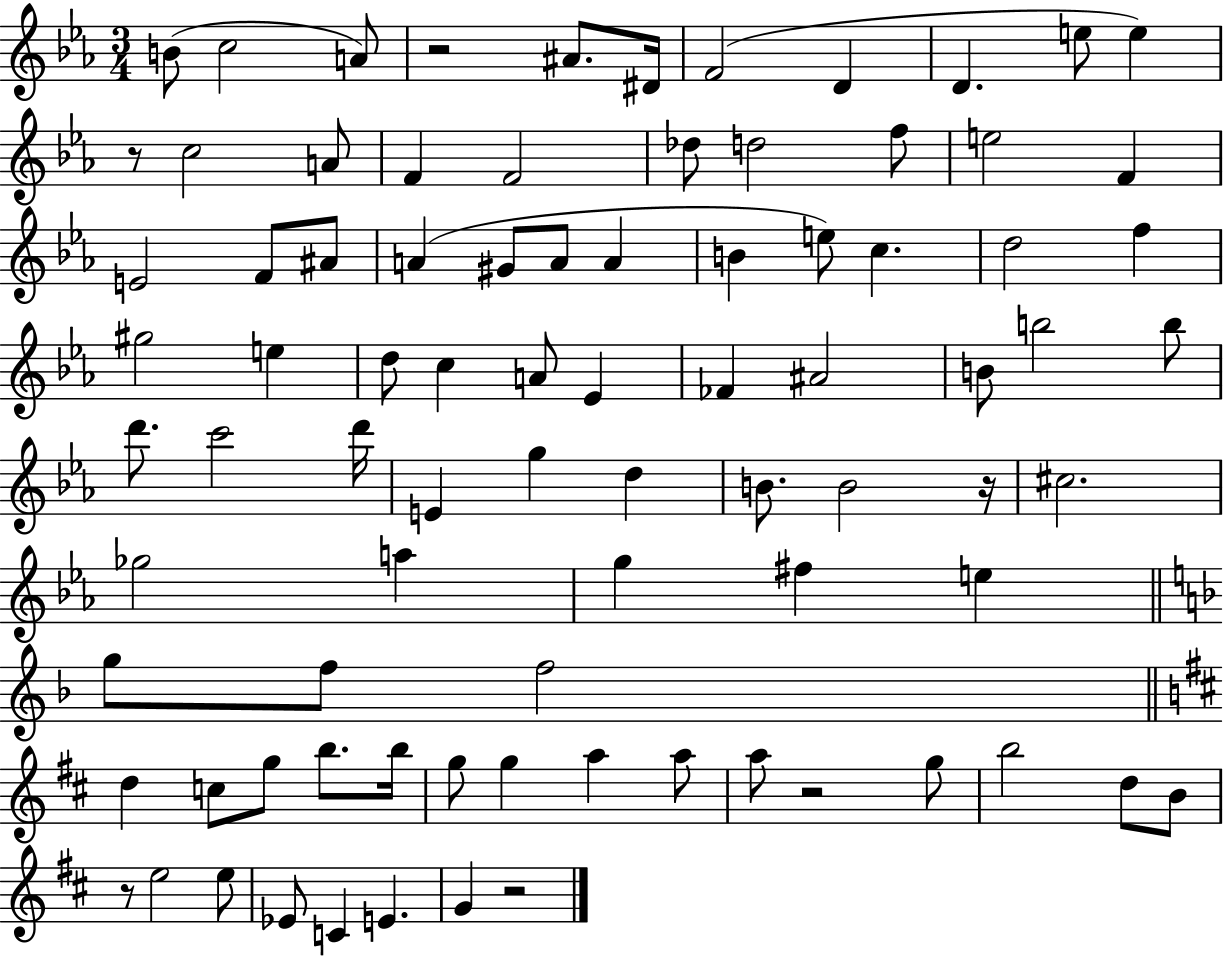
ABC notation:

X:1
T:
M:3/4
L:1/8
K:Eb
(=B c4 =A) | z4 ^A3/2 ^D/2 | (F4 D2 | D3 =e =e2) |
z c4 =A | F2 F4 | _d =d4 f | =e4 F2 |
=E4 F ^A | (=A2 ^G =A =A2 | =B2 =e) c3 | d4 f2 |
^g4 =e2 | d c2 =A E2 | _F2 ^A4 | =B =b4 =b |
d'3/2 c'4 d'/2 | =E2 g2 d2 | =B3/2 =B4 z/2 | ^c6 |
_g4 =a2 | g2 ^f2 =e2 ||
K:Dm
g f f4 ||
K:D
d2 =c g b3/2 b/2 | g g2 a2 a | a z4 g | b4 d B |
z e4 e | _E =C2 =E3 | G2 z4 |]